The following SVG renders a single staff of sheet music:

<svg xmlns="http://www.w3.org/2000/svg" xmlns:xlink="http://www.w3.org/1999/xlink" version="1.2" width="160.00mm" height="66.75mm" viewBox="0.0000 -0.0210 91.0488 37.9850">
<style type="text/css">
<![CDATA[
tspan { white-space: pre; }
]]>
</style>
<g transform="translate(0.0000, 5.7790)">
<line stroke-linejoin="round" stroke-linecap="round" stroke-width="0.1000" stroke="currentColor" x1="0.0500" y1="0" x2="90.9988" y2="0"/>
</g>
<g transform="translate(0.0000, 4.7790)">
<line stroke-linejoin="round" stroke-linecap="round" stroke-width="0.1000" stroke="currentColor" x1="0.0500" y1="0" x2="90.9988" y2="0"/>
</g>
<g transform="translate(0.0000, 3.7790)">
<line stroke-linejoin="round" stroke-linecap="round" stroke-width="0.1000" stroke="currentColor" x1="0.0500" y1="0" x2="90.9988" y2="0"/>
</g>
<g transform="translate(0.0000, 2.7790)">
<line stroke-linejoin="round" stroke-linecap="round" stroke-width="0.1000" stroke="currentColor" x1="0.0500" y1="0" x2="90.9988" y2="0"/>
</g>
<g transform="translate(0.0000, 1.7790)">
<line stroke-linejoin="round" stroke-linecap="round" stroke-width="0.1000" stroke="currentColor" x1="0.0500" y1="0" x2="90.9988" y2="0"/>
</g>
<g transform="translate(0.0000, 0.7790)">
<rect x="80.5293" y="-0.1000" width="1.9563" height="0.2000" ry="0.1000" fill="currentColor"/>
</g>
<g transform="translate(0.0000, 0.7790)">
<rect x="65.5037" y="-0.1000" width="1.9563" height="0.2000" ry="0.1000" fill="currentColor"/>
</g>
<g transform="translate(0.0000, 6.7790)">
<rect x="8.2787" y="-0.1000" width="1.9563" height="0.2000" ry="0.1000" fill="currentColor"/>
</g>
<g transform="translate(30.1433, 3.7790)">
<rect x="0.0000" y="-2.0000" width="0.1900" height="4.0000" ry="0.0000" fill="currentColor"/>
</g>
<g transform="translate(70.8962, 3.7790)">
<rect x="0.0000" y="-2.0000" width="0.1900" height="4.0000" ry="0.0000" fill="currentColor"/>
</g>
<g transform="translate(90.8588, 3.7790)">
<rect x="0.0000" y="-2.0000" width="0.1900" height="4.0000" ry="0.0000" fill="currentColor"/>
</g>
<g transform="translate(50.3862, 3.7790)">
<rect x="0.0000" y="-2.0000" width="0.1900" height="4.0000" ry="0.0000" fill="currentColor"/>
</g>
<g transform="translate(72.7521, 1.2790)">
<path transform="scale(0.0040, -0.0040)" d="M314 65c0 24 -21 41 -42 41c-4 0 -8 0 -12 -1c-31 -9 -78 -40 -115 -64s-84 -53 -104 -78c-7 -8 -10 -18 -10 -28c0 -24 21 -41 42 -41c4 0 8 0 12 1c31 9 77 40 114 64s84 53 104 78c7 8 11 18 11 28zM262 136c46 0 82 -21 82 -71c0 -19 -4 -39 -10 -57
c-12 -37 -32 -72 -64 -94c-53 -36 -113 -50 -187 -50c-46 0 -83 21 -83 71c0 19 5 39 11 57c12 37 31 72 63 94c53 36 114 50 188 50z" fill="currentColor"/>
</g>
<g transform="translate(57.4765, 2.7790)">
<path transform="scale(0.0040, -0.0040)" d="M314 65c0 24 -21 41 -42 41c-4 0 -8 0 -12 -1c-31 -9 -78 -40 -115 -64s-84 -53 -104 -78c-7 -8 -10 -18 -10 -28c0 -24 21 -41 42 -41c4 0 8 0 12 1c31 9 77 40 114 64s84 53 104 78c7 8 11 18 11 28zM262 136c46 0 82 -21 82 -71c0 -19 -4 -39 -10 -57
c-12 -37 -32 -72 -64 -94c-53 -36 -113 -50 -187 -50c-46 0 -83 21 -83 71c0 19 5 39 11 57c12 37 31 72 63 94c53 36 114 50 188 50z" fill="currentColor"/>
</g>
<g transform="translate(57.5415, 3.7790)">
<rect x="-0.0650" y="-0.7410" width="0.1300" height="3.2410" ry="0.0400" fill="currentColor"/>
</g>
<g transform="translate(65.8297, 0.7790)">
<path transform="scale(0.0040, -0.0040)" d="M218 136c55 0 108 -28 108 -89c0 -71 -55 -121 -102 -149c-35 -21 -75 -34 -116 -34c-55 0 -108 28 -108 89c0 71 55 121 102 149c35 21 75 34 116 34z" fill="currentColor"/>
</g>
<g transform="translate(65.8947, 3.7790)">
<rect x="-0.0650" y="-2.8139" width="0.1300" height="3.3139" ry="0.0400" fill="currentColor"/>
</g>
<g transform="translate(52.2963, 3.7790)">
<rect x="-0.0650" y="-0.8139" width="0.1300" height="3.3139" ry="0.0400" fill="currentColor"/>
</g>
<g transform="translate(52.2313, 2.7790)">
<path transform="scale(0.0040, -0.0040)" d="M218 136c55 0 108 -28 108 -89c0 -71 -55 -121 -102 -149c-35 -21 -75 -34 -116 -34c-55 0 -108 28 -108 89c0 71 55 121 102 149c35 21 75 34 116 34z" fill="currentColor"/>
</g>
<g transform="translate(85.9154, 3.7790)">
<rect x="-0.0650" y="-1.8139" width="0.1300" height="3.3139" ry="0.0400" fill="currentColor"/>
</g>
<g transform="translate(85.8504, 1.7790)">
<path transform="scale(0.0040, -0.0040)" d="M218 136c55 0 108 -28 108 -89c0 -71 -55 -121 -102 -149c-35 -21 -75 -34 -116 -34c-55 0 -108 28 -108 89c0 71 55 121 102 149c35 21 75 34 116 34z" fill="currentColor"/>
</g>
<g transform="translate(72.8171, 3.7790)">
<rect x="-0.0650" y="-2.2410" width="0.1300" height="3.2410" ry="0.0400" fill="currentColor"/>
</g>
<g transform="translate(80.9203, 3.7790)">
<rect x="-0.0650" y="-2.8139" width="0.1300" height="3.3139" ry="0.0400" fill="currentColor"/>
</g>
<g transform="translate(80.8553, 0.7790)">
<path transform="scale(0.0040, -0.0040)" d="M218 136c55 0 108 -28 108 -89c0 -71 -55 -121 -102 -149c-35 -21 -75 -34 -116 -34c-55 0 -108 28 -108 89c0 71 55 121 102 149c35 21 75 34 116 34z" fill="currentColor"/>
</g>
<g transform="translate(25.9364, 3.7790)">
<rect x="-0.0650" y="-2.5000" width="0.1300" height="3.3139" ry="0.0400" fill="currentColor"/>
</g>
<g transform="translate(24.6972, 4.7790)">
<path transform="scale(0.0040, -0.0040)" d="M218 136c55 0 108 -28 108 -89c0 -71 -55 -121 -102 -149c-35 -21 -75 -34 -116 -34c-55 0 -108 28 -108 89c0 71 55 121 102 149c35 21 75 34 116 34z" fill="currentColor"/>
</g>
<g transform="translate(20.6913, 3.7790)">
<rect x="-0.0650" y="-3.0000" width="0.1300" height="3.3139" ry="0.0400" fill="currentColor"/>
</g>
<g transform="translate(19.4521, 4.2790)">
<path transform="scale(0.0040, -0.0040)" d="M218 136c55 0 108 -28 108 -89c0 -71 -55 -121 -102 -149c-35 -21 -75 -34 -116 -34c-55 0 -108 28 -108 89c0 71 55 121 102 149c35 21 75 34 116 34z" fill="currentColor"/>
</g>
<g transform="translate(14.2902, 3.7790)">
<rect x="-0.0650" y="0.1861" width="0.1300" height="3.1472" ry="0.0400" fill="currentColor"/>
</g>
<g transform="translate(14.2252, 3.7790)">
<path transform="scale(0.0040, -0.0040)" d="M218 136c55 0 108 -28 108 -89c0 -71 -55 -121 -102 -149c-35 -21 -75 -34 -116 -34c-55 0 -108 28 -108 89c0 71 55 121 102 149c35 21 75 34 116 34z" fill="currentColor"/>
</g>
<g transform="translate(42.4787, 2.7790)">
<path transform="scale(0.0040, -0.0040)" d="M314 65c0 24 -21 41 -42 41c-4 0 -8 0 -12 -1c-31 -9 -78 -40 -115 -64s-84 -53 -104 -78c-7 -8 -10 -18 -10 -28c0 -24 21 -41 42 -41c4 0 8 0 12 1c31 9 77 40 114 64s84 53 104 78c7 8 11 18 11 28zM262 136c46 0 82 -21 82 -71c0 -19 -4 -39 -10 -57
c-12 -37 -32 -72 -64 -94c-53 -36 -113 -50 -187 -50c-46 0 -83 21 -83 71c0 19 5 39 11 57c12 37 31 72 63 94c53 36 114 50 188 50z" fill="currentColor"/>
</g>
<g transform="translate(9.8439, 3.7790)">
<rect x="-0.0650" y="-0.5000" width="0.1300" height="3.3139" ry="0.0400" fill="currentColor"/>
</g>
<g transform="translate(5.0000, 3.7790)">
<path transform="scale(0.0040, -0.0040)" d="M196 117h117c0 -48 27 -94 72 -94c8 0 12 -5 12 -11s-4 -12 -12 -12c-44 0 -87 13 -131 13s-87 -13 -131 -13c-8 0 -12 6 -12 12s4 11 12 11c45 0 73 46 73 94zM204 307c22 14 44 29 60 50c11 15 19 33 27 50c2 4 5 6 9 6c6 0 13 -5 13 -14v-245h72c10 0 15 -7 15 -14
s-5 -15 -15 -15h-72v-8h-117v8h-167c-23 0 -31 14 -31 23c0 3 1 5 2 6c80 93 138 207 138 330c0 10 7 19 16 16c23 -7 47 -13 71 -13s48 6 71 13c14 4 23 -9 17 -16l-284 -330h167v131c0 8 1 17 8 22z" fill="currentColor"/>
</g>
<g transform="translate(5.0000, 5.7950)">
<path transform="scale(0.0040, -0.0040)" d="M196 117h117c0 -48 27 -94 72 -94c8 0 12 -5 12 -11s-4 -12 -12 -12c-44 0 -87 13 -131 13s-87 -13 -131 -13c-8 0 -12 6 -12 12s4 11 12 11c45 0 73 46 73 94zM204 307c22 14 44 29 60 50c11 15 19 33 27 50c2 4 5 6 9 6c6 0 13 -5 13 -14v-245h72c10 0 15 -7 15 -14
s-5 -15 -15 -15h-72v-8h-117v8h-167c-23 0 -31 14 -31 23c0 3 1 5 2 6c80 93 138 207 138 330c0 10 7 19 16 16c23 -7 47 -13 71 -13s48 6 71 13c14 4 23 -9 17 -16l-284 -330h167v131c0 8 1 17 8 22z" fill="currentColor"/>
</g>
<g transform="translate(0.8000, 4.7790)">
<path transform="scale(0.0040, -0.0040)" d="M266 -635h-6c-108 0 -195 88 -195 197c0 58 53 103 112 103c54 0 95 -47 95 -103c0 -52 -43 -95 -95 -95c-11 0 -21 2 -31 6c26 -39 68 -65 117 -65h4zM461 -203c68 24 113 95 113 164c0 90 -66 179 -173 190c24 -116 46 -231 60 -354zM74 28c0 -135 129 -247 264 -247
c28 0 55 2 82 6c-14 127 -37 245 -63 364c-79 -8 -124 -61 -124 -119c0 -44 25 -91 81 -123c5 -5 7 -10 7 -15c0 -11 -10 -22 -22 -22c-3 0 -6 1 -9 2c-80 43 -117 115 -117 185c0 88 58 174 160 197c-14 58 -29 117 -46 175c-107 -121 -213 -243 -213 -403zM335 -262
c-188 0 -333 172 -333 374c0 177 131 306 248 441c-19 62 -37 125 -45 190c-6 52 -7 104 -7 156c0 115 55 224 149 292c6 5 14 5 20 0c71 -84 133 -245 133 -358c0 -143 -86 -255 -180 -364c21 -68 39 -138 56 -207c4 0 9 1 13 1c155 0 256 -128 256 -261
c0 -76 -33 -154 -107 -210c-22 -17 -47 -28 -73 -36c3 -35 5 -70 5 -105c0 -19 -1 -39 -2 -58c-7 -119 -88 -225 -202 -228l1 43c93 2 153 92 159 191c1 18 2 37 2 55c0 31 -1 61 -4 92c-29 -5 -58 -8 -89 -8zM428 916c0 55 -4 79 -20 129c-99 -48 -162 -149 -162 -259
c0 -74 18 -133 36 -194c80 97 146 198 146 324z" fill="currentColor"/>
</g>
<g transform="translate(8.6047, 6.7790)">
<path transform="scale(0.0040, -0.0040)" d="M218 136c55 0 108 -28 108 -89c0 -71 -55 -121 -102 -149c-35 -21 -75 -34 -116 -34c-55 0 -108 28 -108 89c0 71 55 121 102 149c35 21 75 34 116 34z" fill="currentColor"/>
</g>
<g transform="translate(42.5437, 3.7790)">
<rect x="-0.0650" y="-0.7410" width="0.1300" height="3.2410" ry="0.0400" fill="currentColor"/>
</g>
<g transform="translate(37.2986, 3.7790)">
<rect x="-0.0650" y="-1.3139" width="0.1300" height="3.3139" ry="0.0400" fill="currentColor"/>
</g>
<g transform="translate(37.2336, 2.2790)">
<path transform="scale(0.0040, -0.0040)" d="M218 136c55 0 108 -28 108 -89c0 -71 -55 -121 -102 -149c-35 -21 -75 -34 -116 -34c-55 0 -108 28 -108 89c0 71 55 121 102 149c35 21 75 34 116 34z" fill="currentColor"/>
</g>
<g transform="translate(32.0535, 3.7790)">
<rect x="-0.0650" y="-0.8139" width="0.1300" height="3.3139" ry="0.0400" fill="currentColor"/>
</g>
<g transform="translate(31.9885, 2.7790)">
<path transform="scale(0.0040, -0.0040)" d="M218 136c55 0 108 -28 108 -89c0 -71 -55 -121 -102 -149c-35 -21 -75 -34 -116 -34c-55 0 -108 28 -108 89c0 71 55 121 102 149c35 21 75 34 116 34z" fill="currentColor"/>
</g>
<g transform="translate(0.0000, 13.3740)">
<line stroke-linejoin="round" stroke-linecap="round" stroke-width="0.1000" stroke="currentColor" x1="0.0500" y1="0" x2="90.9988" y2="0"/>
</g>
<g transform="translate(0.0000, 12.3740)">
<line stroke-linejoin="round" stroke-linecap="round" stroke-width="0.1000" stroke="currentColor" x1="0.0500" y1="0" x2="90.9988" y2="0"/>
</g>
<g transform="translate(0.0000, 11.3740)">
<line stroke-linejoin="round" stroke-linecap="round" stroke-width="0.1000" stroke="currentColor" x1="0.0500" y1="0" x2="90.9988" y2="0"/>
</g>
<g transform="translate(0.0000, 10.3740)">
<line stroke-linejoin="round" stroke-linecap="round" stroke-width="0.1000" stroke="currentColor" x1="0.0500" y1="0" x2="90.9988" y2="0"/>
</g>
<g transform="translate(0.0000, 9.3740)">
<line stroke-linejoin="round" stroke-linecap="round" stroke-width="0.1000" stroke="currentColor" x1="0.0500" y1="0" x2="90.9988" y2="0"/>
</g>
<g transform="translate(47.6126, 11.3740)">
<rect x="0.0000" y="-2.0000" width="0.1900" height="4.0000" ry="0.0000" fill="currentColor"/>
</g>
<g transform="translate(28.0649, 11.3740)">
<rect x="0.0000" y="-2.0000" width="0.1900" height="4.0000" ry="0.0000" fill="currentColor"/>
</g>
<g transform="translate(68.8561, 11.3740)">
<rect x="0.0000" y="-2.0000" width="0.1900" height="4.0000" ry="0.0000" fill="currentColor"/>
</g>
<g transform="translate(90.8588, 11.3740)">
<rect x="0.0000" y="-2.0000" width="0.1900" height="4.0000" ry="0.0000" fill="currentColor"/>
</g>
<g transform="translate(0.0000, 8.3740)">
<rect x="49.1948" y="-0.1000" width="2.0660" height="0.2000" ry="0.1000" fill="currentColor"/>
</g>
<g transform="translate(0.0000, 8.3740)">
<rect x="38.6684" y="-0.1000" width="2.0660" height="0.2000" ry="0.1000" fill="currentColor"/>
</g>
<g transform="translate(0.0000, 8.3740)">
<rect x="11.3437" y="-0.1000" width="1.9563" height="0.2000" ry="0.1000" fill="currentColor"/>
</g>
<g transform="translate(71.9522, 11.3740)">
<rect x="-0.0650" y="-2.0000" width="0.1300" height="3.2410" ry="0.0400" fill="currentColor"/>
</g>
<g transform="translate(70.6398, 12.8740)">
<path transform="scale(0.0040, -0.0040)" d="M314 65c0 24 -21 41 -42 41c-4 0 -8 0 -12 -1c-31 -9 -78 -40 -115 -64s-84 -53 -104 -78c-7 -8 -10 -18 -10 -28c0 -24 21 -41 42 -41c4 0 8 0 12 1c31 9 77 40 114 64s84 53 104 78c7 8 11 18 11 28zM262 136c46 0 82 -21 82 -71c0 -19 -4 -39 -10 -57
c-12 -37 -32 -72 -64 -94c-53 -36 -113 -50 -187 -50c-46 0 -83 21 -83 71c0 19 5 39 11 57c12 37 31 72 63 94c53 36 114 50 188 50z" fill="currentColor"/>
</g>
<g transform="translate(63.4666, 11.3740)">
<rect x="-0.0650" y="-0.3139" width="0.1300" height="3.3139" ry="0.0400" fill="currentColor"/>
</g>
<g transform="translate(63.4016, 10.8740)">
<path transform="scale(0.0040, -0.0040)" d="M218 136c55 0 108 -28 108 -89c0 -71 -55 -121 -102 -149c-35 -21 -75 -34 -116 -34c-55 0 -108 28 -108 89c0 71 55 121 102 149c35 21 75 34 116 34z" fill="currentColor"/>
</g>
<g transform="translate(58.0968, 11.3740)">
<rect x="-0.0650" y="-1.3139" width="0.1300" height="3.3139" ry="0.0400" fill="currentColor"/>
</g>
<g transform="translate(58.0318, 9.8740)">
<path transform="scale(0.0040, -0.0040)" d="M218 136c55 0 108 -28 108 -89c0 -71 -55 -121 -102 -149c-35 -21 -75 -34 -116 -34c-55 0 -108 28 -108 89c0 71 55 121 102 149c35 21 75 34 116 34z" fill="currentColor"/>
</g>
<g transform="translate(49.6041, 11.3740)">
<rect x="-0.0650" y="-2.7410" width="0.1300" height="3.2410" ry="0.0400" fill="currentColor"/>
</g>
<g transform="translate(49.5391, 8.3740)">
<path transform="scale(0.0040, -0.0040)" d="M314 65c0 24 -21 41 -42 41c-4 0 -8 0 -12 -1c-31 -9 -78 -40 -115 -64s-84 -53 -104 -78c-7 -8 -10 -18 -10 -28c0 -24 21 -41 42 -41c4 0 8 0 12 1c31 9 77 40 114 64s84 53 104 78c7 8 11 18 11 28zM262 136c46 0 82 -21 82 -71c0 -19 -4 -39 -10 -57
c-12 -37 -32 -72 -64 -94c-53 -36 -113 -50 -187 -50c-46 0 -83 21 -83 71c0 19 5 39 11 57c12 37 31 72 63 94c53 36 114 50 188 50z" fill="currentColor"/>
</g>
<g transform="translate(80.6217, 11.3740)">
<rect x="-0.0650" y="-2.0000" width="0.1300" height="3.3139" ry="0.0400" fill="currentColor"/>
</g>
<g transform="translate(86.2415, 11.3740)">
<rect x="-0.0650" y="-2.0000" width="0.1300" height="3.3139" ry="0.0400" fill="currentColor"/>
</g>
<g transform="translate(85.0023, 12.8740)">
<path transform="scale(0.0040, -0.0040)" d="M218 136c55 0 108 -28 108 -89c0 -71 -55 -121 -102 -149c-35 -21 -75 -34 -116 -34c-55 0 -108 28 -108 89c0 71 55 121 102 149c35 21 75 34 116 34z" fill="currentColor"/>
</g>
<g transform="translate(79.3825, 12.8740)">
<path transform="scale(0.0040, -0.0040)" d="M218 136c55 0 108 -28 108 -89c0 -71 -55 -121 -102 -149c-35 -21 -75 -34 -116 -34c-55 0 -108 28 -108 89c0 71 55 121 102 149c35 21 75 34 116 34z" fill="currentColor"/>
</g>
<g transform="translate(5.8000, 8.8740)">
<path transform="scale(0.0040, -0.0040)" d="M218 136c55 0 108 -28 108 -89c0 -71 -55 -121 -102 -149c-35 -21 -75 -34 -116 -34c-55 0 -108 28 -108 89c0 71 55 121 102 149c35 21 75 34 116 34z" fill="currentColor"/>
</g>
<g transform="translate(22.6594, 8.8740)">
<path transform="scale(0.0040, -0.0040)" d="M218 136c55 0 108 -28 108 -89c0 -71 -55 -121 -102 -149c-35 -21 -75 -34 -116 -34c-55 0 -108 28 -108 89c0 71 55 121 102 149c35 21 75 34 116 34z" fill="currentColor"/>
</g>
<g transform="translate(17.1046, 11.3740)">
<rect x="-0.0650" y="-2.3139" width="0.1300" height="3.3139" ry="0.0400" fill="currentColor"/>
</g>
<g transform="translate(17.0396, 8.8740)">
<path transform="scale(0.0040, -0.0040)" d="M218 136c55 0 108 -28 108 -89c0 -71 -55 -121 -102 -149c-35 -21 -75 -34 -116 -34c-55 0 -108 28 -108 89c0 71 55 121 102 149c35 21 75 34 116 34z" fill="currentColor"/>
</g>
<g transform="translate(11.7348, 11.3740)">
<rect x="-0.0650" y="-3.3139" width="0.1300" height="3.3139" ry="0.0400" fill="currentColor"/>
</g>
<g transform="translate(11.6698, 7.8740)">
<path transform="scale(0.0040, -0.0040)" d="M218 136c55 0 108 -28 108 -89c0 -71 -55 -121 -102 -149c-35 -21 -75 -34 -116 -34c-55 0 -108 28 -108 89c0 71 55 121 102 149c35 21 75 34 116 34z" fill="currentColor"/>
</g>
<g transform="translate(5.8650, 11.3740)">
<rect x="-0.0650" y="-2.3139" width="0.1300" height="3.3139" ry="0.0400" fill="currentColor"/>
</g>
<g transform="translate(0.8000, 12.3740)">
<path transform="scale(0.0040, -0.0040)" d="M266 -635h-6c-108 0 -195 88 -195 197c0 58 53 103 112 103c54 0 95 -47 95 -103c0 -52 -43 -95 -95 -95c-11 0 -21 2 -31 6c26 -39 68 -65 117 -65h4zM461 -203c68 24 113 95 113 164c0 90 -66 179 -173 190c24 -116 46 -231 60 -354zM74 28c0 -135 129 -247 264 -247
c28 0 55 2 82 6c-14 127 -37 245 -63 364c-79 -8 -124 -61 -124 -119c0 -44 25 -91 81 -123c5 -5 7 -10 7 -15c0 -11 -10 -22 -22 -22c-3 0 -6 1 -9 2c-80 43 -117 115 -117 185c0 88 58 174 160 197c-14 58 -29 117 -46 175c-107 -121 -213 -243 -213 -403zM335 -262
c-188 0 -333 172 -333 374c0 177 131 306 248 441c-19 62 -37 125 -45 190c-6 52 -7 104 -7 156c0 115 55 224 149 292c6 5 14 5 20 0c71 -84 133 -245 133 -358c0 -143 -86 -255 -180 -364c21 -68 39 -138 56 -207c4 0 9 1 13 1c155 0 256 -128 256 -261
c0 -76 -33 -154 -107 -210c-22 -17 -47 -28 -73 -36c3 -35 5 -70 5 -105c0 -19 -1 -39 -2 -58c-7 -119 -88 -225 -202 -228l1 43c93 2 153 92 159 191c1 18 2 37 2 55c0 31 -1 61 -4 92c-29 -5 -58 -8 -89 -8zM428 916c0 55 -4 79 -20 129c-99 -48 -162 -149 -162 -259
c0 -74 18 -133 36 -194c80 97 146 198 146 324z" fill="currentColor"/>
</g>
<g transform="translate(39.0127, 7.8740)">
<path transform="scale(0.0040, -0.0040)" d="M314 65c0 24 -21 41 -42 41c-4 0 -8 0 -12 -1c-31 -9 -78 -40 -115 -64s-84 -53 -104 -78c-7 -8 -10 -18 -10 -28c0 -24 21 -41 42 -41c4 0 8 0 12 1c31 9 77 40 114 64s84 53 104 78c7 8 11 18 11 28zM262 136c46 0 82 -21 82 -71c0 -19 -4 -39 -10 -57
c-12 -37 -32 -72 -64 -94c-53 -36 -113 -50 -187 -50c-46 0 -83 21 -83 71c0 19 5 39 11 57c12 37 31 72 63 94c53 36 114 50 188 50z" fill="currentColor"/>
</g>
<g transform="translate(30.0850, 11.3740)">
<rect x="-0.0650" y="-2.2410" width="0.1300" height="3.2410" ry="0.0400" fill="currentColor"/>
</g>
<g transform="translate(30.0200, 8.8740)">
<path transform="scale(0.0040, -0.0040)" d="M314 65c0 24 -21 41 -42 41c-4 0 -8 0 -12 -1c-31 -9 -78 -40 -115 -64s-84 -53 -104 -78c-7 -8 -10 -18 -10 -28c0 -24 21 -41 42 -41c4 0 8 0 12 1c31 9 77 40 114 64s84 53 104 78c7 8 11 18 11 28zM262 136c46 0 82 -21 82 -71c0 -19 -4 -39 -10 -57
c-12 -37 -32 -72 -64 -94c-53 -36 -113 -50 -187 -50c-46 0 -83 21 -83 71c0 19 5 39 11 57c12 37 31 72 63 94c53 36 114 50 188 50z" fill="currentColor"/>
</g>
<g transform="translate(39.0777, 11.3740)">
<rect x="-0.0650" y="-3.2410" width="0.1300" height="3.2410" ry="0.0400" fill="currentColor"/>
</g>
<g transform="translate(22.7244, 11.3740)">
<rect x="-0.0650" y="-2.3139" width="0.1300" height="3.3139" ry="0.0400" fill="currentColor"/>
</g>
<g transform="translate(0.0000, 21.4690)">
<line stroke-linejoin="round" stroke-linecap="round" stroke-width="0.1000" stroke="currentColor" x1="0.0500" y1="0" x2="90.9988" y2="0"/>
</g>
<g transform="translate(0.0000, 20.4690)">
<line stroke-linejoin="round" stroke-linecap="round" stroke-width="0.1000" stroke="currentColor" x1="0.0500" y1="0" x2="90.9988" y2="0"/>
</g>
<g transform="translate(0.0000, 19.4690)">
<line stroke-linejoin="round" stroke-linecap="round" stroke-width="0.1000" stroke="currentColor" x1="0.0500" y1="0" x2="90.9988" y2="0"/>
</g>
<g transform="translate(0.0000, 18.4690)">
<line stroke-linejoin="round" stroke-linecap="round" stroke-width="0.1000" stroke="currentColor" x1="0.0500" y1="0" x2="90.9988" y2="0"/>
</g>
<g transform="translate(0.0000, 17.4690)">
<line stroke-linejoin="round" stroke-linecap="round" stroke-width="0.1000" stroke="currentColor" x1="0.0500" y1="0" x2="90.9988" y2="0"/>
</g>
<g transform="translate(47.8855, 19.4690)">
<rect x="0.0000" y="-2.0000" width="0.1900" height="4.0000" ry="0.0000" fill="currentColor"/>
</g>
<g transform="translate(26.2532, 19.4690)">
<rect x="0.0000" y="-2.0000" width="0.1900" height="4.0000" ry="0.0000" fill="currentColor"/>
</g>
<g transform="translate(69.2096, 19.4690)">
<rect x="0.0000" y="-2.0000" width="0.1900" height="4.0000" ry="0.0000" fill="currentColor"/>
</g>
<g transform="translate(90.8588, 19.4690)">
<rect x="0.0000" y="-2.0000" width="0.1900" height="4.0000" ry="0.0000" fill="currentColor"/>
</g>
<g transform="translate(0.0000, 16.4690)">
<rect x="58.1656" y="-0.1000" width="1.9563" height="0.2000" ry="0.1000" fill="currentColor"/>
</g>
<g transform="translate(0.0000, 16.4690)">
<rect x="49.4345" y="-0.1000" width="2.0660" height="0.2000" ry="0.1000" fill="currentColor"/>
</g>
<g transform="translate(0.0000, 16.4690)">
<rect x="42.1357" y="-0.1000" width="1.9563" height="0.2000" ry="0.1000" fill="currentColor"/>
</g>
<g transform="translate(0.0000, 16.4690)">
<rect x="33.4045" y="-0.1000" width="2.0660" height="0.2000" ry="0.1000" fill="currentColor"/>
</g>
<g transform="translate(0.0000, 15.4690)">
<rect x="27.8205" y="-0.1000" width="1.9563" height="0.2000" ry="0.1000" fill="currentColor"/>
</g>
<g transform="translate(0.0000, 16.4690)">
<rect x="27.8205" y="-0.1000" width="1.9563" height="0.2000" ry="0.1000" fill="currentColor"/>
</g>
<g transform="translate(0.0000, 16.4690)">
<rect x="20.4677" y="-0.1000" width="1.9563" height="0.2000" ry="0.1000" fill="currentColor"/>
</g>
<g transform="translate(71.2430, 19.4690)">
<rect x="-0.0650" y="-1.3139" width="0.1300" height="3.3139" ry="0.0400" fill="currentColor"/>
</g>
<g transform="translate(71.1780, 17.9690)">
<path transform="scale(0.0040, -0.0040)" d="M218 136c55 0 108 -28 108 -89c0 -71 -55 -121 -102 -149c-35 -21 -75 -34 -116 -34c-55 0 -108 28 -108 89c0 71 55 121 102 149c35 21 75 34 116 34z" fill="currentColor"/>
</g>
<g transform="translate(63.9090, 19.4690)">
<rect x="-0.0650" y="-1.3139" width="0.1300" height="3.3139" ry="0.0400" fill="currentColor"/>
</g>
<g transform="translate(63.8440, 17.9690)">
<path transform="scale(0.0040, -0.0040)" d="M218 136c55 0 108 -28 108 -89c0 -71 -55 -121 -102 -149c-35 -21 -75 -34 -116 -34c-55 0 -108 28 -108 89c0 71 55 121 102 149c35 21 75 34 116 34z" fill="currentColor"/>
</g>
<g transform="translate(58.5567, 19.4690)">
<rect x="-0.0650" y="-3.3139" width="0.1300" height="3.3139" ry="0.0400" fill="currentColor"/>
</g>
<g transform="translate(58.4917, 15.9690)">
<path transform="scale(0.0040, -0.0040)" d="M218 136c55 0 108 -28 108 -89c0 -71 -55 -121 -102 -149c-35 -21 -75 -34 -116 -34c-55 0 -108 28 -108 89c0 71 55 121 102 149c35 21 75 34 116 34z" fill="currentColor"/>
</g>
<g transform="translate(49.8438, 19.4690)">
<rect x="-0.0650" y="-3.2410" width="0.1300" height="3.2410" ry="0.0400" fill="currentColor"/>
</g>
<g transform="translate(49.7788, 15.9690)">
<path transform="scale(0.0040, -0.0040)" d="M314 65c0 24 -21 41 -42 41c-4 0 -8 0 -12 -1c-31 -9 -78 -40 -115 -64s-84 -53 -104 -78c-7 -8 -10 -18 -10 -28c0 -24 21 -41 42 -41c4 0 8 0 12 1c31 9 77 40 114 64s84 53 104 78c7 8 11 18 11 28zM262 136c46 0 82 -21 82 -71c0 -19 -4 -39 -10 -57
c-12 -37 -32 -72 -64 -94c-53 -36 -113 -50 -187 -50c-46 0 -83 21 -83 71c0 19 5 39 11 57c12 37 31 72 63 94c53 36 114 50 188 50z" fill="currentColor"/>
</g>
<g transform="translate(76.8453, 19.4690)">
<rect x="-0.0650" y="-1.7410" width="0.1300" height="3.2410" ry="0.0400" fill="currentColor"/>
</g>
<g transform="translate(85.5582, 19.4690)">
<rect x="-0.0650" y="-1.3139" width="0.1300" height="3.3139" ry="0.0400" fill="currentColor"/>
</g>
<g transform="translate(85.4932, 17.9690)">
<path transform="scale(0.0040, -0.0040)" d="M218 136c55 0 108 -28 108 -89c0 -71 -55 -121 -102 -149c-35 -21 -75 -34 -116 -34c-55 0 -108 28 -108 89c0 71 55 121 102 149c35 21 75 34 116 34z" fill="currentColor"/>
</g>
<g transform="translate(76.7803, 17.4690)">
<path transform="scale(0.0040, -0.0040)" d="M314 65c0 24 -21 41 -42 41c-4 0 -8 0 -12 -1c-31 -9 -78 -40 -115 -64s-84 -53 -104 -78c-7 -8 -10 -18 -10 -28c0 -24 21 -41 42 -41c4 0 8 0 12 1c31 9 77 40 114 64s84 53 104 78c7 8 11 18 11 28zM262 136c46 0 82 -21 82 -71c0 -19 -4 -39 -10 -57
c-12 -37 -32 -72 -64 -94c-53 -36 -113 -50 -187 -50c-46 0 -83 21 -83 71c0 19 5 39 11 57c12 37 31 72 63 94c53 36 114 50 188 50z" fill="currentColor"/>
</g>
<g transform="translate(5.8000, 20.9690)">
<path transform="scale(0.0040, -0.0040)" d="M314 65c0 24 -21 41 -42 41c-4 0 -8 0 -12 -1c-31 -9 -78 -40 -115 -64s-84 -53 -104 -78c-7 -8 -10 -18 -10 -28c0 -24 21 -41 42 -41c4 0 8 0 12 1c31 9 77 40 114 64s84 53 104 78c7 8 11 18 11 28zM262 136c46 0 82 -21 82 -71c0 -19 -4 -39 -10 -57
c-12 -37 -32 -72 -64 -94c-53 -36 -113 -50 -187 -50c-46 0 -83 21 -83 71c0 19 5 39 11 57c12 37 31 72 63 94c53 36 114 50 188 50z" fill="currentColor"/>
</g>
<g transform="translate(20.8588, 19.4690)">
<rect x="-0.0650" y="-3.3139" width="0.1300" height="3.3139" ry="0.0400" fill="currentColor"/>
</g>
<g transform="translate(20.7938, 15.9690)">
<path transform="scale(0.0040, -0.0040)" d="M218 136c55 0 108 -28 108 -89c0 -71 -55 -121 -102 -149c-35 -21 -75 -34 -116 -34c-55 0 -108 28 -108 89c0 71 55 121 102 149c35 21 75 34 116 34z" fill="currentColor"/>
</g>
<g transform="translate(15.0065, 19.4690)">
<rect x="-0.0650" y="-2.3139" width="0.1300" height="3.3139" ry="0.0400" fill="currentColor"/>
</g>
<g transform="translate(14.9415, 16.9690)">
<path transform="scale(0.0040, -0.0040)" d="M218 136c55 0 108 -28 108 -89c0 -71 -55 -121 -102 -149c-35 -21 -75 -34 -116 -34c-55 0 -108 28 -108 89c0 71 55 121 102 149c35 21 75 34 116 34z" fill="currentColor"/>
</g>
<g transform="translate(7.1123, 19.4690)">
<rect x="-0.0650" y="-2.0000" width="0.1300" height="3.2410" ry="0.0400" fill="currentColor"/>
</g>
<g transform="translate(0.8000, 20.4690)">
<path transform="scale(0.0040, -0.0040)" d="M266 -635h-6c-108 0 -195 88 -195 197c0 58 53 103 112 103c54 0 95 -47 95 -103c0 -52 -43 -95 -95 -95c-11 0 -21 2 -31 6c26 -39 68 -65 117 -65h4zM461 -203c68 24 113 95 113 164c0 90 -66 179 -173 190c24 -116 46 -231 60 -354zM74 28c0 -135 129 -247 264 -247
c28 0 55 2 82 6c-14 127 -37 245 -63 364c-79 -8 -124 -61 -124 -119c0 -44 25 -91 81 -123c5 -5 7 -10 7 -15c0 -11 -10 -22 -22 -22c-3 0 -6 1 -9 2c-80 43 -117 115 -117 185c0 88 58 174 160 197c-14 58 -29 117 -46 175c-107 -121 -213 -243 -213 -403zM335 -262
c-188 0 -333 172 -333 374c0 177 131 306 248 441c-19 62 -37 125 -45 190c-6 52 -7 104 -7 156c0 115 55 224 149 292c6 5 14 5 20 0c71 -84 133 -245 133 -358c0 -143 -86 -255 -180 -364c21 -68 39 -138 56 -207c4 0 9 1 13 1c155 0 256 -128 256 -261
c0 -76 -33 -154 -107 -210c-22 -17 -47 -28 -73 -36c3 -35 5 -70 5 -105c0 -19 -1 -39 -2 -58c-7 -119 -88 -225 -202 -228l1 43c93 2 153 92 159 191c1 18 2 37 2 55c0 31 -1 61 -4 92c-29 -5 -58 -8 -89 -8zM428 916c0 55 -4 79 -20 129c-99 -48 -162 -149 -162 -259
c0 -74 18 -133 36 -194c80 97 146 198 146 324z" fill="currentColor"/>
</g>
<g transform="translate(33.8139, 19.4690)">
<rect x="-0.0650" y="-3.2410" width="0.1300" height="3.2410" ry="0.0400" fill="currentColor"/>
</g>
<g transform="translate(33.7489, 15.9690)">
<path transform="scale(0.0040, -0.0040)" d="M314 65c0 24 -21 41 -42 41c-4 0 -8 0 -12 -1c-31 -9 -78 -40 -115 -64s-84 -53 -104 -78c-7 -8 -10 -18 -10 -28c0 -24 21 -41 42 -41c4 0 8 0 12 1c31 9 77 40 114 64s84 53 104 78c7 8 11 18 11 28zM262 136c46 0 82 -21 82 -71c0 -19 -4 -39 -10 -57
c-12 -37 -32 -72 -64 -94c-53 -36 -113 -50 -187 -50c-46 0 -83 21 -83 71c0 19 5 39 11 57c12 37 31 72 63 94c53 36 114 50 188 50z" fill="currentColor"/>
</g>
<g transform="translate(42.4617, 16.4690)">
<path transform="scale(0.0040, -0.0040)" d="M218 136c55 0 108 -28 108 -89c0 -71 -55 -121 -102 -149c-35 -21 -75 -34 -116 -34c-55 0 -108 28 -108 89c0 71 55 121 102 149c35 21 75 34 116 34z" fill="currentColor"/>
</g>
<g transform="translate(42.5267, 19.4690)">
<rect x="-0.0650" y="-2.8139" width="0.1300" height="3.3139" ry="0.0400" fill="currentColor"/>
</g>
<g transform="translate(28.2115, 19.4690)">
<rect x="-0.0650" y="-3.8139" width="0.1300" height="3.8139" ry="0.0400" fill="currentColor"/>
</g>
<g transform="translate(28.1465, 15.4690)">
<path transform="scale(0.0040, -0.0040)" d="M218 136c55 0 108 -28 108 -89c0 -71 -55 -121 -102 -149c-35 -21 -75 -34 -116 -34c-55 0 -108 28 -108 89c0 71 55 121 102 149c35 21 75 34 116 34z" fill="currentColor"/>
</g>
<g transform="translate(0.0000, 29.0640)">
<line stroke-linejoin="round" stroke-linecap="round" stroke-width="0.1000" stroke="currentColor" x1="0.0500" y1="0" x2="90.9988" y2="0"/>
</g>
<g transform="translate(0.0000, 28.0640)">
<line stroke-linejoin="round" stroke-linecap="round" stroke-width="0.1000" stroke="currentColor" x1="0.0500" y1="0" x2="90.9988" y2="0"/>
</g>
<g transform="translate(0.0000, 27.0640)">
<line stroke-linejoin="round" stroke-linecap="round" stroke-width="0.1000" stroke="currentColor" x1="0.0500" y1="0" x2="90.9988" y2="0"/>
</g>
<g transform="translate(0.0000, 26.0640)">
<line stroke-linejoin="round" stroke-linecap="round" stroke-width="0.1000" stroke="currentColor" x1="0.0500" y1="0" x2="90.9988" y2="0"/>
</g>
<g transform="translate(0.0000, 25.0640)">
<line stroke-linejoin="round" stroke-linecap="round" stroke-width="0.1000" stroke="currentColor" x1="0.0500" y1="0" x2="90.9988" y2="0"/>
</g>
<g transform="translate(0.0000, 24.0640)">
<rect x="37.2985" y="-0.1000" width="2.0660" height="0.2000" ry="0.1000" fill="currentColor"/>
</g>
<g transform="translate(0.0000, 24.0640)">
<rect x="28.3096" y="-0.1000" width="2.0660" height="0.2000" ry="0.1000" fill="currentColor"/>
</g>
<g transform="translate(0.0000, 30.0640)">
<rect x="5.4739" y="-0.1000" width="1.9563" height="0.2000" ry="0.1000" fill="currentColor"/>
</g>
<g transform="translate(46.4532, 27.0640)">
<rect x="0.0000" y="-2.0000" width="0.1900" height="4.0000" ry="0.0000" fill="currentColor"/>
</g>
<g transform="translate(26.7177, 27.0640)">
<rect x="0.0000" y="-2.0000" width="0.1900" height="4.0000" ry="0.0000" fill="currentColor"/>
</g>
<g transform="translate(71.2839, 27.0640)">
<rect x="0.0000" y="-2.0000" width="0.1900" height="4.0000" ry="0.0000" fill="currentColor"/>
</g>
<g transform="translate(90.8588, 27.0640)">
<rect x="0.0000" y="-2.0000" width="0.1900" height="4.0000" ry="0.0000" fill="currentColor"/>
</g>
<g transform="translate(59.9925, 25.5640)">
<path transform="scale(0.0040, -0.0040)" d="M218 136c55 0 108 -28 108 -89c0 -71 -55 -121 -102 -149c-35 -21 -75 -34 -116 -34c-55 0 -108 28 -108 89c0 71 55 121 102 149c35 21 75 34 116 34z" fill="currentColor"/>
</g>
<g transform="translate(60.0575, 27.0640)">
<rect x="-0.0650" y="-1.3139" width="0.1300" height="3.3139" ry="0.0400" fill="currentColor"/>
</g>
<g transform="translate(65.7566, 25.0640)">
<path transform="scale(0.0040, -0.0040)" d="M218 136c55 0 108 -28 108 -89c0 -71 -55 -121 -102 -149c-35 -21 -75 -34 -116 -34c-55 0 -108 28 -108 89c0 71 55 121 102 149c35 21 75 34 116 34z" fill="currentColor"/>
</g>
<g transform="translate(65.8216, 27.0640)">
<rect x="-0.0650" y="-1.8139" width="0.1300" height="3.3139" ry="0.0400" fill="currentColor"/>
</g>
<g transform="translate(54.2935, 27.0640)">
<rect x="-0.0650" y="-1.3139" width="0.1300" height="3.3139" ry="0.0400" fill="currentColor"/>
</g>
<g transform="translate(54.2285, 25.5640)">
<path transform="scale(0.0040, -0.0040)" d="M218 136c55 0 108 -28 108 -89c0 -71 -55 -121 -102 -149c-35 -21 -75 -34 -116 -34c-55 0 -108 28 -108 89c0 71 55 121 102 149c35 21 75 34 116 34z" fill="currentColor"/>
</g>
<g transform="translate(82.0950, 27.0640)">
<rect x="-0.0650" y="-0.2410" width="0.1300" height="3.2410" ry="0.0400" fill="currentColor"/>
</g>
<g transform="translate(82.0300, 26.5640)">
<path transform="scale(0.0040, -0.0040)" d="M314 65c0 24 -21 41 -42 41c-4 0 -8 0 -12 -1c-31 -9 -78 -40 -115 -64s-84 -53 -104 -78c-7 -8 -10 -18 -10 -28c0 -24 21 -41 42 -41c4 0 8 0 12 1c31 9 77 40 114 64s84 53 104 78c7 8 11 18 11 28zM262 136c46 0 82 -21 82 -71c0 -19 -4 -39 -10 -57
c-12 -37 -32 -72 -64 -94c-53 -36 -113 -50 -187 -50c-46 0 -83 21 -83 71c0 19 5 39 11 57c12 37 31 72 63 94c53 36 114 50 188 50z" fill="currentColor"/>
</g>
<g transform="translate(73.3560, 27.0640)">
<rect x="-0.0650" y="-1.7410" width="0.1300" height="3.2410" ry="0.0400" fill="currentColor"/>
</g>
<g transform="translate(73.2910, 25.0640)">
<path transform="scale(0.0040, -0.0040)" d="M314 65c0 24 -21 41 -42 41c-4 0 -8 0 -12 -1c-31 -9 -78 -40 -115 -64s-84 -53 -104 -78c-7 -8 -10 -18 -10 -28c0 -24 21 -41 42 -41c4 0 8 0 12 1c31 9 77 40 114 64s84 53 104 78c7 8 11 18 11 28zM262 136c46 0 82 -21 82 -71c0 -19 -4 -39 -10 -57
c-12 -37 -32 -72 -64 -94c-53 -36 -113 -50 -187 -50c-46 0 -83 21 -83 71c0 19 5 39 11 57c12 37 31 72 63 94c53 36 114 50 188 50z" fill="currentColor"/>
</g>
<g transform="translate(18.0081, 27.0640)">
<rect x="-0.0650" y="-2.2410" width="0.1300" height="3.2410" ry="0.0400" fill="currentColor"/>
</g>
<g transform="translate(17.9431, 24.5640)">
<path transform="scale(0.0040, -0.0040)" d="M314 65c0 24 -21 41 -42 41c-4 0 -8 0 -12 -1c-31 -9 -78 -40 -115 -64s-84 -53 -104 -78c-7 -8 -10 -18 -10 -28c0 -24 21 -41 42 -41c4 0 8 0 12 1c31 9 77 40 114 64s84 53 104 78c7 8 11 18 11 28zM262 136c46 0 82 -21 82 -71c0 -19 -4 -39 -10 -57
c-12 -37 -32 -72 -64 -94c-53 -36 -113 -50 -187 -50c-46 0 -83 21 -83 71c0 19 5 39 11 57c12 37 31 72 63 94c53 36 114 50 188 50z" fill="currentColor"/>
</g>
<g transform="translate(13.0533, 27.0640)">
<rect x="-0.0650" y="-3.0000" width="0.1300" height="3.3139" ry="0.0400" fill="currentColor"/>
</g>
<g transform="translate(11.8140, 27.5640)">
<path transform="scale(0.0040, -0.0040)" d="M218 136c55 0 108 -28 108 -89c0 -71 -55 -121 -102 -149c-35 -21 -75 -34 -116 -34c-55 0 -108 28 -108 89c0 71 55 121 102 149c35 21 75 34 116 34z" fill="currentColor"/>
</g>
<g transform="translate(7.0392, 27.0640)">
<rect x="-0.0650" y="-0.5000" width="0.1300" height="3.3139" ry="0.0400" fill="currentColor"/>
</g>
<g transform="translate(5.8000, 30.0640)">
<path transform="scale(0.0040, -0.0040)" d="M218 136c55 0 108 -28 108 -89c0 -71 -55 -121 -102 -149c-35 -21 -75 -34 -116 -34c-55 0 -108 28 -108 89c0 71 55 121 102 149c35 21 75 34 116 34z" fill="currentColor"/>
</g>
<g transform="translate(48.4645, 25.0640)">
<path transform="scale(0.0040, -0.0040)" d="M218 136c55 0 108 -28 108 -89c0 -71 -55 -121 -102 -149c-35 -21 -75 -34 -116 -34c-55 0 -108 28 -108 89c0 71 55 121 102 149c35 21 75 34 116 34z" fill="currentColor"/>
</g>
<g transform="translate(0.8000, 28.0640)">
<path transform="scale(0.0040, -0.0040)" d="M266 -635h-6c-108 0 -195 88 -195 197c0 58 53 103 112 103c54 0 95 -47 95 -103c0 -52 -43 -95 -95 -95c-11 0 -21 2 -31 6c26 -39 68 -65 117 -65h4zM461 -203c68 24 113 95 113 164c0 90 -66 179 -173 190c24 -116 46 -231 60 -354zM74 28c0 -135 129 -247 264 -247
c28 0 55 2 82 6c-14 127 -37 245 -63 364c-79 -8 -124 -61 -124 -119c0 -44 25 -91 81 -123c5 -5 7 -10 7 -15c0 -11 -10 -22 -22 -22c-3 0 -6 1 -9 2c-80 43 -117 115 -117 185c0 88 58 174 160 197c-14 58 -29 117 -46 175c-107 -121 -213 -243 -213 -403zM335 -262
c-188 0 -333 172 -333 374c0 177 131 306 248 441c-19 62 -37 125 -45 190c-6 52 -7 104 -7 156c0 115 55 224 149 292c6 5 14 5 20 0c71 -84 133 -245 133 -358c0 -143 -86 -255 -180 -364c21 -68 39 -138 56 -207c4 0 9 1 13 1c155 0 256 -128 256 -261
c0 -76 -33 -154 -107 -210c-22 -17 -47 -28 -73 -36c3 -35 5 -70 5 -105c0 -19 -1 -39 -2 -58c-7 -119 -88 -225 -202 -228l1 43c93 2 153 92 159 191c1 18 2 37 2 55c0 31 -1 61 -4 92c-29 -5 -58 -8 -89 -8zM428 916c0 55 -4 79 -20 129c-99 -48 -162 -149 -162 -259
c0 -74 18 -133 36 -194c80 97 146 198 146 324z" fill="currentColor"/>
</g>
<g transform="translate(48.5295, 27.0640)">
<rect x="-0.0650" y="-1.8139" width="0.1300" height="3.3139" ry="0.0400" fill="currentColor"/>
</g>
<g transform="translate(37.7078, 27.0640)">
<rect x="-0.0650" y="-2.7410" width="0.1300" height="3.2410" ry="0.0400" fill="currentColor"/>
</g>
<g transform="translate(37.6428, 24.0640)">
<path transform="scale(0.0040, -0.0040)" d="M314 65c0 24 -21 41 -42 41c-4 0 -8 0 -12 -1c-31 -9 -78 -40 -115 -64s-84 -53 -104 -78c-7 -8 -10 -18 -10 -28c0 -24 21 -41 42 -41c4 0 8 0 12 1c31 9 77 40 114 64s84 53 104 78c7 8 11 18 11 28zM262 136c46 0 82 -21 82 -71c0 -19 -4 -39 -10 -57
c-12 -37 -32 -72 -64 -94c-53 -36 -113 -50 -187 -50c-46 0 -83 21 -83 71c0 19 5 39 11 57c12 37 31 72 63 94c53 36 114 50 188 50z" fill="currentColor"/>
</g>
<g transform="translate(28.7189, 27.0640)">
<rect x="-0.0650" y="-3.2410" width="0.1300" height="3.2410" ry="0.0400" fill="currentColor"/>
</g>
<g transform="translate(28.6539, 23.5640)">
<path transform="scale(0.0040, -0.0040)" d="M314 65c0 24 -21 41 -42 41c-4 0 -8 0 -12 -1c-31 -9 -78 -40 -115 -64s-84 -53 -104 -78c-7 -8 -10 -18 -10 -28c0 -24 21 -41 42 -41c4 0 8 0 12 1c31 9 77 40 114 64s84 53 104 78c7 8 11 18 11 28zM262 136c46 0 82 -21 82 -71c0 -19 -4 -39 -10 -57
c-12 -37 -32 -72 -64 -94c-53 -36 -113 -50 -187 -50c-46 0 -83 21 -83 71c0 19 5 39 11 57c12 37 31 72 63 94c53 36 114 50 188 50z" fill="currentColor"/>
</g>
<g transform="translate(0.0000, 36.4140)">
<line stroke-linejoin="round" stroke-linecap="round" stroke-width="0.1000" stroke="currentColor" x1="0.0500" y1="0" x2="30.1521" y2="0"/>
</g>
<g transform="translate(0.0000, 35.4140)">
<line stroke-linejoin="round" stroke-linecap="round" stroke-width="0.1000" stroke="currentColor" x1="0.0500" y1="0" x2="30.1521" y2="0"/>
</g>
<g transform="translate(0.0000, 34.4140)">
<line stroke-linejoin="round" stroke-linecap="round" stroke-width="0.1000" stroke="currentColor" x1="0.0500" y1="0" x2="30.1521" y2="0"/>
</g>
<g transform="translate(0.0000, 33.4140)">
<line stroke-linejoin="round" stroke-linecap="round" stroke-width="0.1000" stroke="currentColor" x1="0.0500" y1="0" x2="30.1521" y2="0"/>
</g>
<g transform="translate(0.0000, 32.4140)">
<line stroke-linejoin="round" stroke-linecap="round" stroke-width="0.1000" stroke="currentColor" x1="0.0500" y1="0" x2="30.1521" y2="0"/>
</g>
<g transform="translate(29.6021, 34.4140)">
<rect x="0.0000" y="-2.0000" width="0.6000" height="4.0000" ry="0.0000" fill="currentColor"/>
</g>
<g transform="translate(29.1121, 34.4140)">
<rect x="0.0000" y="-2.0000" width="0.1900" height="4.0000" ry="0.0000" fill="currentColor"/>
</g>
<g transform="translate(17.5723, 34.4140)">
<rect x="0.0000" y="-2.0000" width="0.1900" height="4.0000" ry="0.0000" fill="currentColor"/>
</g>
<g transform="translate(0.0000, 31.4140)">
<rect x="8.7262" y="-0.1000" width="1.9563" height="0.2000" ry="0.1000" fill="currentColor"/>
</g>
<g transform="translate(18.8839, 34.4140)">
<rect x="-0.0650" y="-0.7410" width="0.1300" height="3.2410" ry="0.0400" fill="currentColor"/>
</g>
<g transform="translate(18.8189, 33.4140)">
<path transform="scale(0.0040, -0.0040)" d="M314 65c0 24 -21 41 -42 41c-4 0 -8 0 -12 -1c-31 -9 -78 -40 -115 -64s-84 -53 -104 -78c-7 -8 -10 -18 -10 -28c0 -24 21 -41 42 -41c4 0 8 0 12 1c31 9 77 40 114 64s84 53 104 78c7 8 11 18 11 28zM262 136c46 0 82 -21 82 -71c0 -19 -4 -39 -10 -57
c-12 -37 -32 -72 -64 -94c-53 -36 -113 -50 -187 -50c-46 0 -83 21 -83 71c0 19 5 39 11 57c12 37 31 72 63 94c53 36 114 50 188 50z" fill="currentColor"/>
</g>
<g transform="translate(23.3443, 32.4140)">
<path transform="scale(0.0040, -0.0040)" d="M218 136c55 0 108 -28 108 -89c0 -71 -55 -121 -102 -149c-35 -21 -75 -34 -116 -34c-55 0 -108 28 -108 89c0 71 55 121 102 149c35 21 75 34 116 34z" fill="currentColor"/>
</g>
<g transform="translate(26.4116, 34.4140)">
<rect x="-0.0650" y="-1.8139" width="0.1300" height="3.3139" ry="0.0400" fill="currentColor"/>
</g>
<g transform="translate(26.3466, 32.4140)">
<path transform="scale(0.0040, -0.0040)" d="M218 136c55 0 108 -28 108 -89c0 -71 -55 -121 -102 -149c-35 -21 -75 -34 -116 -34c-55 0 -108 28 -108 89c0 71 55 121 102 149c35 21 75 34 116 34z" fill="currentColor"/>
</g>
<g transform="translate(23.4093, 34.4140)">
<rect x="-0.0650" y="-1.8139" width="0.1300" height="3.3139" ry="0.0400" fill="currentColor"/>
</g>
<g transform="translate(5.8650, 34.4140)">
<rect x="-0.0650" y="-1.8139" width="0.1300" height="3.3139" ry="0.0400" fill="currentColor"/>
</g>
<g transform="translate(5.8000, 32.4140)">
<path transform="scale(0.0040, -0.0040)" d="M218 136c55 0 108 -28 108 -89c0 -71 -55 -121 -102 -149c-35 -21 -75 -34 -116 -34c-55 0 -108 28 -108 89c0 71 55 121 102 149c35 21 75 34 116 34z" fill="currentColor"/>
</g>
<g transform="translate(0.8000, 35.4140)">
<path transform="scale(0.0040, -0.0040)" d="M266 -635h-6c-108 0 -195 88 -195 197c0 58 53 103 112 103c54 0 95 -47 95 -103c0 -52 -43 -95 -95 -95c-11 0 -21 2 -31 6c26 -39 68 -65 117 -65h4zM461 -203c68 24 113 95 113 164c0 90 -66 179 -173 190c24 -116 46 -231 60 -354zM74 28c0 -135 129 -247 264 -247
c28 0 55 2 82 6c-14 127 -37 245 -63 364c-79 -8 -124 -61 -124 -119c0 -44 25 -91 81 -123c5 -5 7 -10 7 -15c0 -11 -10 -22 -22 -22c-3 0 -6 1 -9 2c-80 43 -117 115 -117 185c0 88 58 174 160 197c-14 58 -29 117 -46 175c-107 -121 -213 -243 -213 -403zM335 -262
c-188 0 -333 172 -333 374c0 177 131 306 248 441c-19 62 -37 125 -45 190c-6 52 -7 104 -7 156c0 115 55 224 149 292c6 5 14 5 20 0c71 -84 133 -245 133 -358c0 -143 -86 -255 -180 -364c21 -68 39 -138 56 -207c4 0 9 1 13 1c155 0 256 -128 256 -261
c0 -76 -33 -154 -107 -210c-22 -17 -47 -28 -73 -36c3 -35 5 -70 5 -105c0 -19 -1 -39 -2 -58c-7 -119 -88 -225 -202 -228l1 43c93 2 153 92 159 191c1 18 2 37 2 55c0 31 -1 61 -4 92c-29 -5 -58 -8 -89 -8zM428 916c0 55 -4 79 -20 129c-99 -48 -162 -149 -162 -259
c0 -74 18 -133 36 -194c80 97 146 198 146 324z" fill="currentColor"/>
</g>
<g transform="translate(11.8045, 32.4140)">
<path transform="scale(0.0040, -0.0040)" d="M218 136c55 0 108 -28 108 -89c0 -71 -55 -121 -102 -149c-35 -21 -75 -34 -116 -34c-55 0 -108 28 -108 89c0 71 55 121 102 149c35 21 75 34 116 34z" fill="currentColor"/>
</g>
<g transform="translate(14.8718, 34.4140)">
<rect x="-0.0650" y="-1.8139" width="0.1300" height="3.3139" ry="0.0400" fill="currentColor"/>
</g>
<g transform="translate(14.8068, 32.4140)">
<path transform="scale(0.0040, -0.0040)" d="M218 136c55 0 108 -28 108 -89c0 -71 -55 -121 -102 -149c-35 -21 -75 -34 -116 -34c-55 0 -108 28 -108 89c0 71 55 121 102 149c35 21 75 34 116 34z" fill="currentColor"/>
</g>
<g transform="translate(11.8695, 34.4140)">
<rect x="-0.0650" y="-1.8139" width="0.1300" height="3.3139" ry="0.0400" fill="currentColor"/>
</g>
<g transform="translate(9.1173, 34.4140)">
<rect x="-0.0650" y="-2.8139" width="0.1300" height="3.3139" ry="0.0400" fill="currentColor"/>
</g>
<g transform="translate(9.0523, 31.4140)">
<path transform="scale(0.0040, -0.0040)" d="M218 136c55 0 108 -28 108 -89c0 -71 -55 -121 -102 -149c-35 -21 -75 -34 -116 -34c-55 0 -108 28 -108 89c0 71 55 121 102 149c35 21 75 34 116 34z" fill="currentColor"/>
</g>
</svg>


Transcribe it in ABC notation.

X:1
T:
M:4/4
L:1/8
K:C
C2 B2 A2 G2 | d2 e2 d4 | d2 d4 a2 | g4 a2 f2 |
g2 b2 g2 g2 | g4 b4 | a4 e2 c2 | F4 F2 F2 |
F4 g2 b2 | c'2 b4 a2 | b4 b2 e2 | e2 f4 e2 |
C2 A2 g4 | b4 a4 | f2 e2 e2 f2 | f4 c4 |
f2 a2 f2 f2 | d4 f2 f2 |]